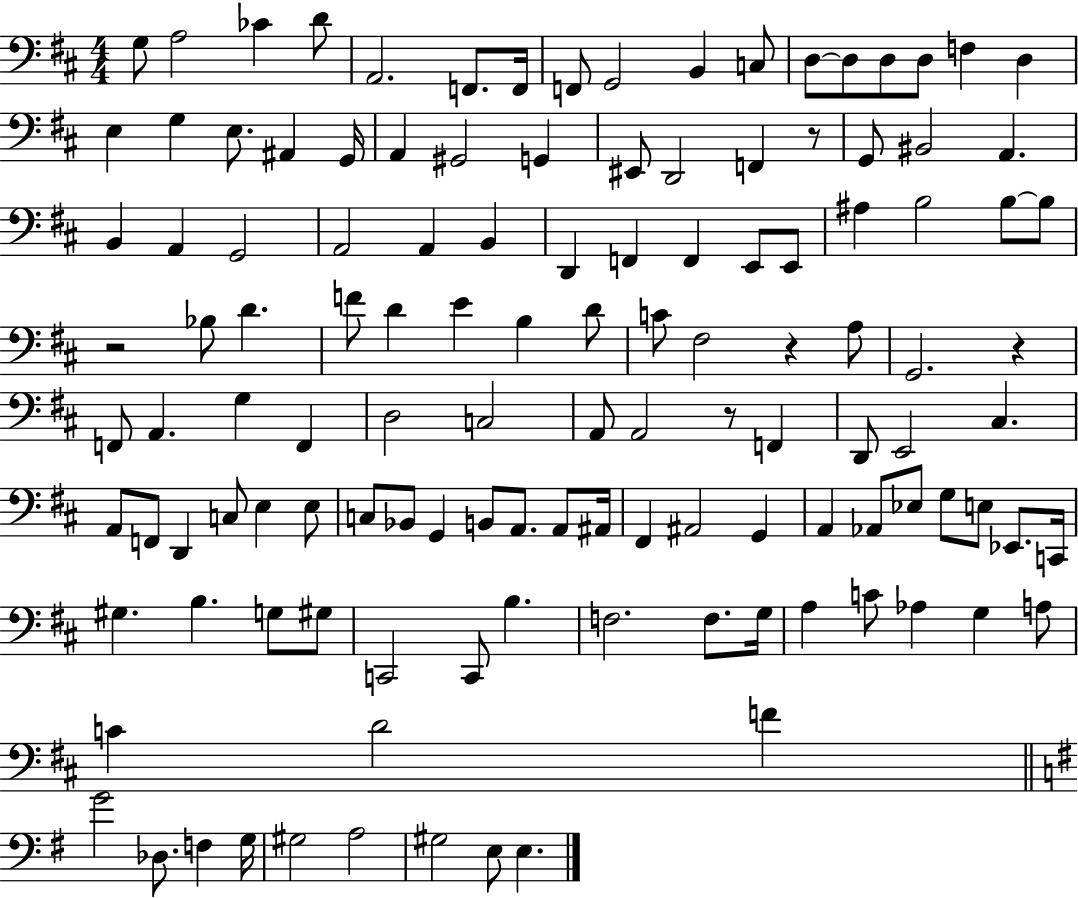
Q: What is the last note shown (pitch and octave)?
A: E3